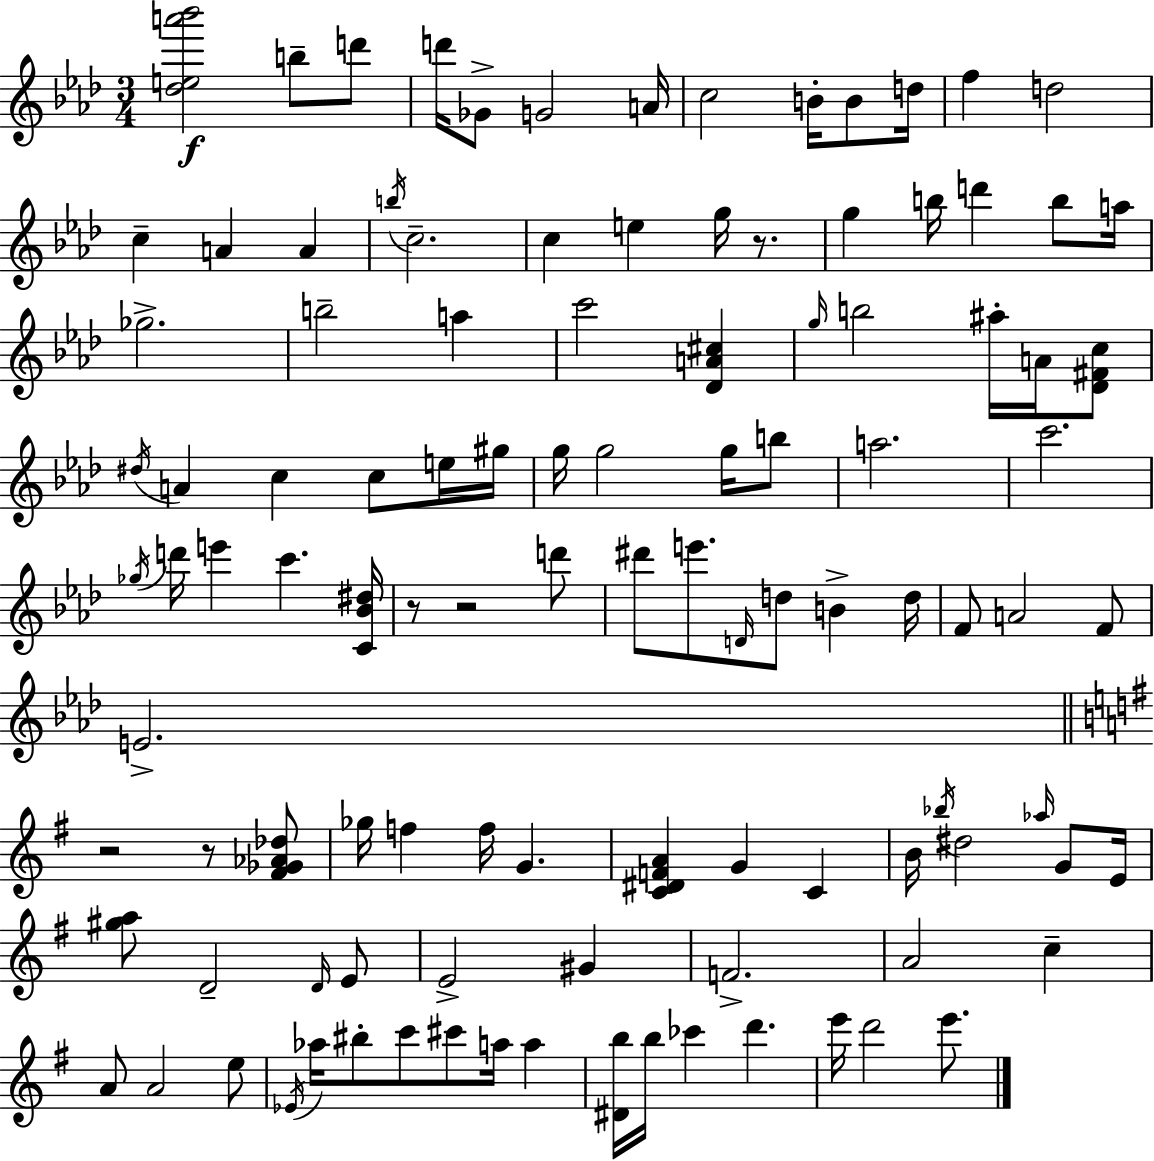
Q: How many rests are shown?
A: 5